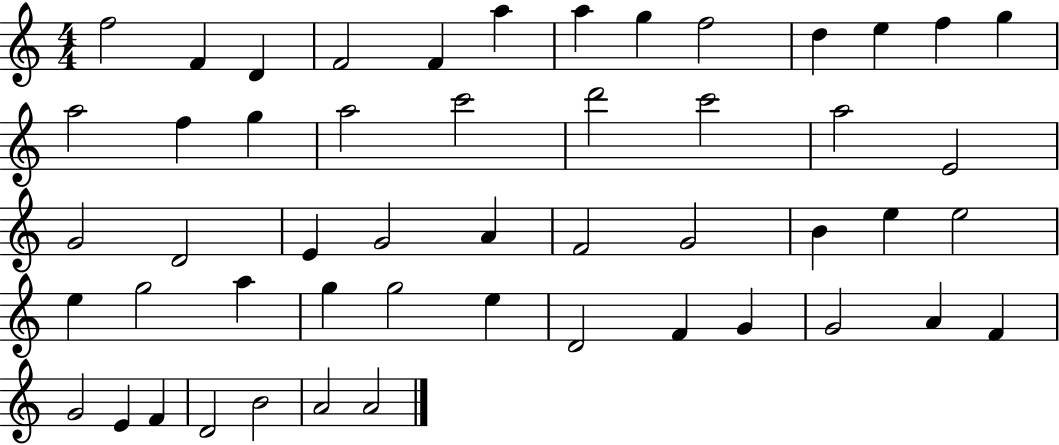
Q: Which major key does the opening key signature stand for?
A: C major